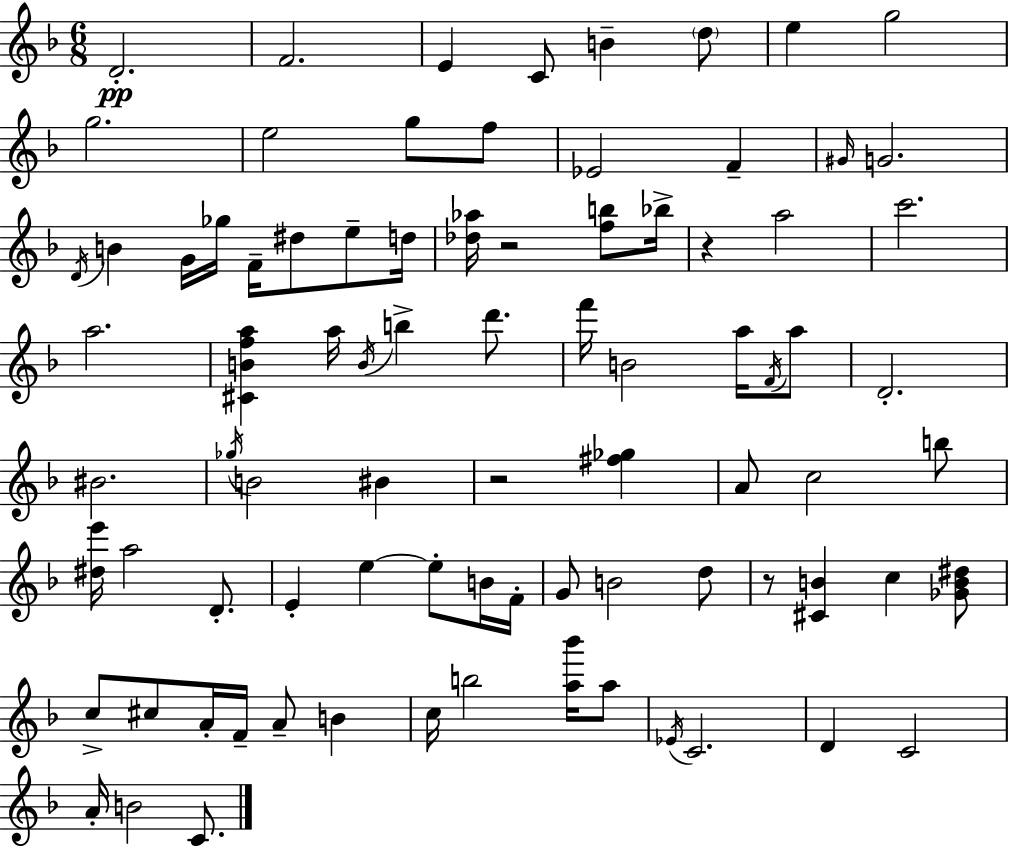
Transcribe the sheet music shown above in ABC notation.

X:1
T:
M:6/8
L:1/8
K:F
!pp!.D6 | F6 | E2 C !tenuto!=B2 d | e2 g4 |
g6 | e4 g f | _E4 !tenuto!F2 | {^G/2} =G6 |
{/D/2} =B2 G/2 _g/2 !tenuto!F/2 ^d !tenuto!e =d/2 | [_d_a]/2 z4 [f=b] !accent!_b/2 | z2 a4 | c'6 |
a6 | [^C=Bfa]2 a/2 {/=B/2} !accent!=b2 d'3/2 | f'/2 =B4 a/2 {/F/2} a | .D6 |
^B6 | {/_g/2} =B4 ^B2 | z4 [^f_g]2 | A c4 =b |
[^de']/2 a4 .=D3/2 | .E2 e2- .e =B/2 .F/2 | G =B4 d | z [^C=B]2 =c2 [_G=B^d] |
!accent!c ^c .A/2 !tenuto!F/2 !tenuto!A =B2 | c/2 =b4 [a_b']/2 a | {/_E/2} C6 | D2 C4 |
.A/2 =B4 C3/2 |]